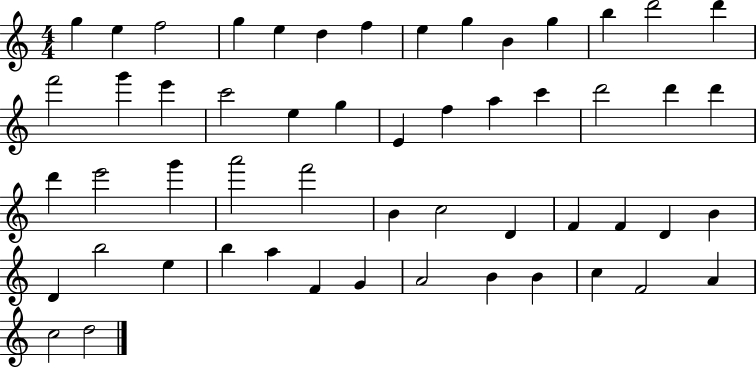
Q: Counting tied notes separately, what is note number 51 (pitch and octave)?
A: F4